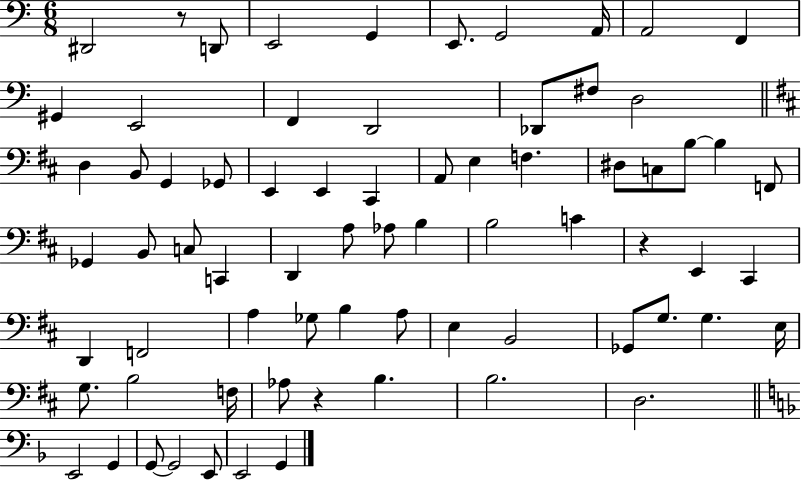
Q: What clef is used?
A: bass